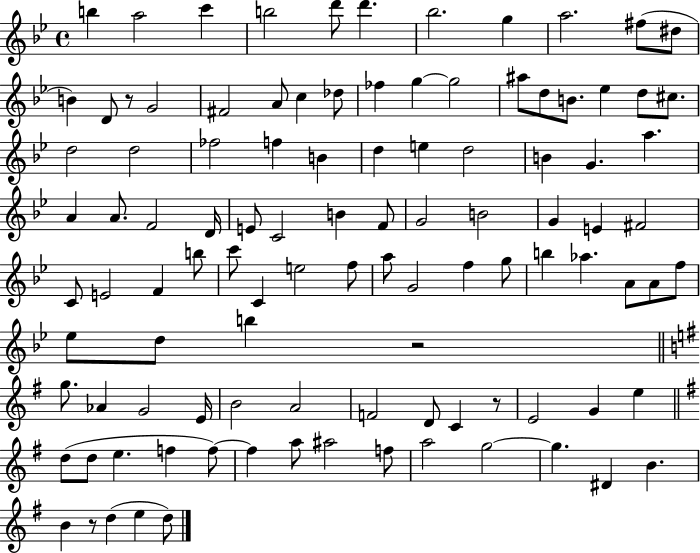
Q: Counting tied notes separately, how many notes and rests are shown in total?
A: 105